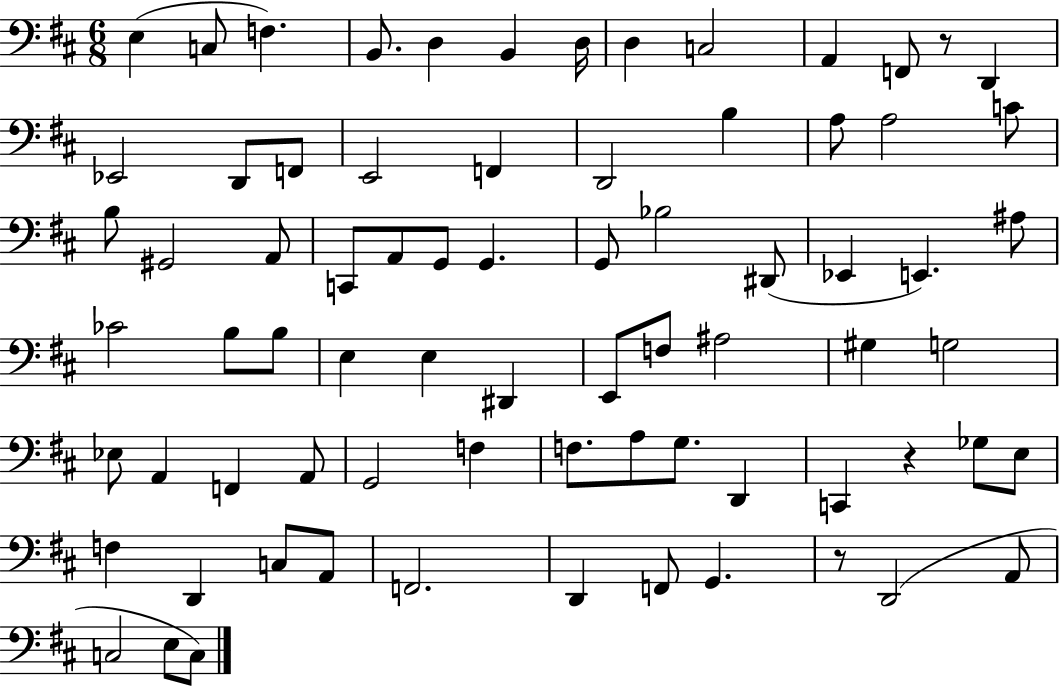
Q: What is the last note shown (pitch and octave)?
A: C3